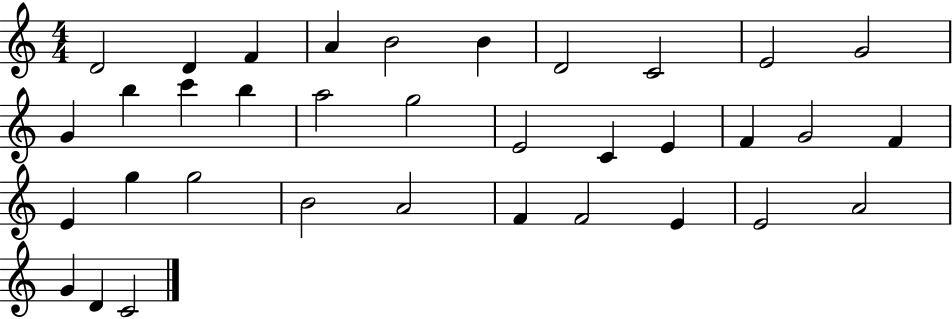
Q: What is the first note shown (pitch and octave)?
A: D4